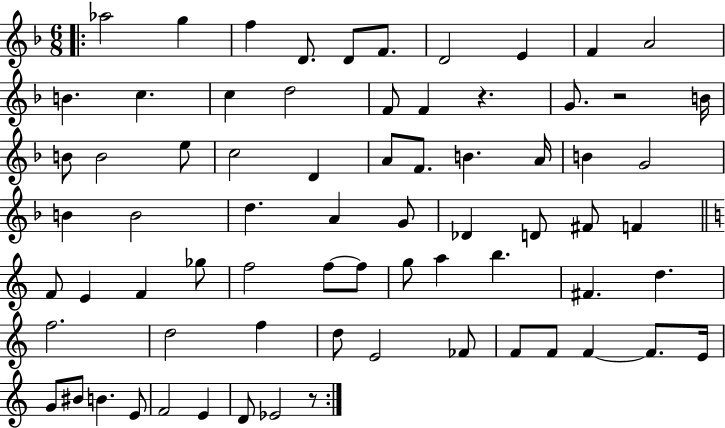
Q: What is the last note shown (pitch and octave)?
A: Eb4